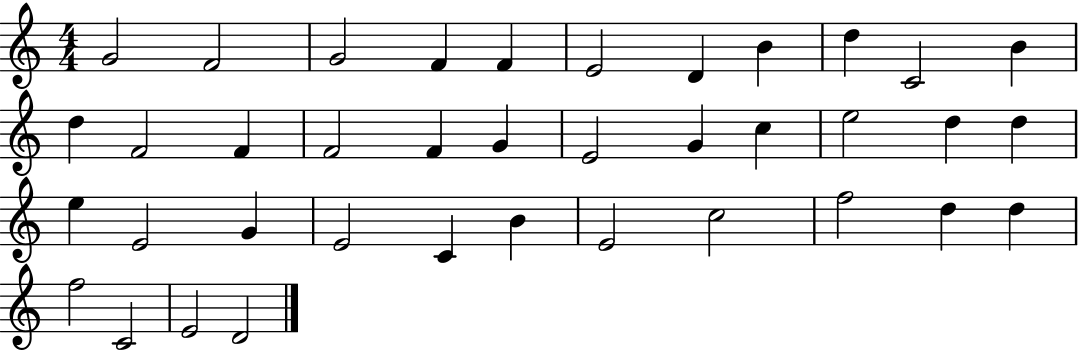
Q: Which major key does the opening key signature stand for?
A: C major